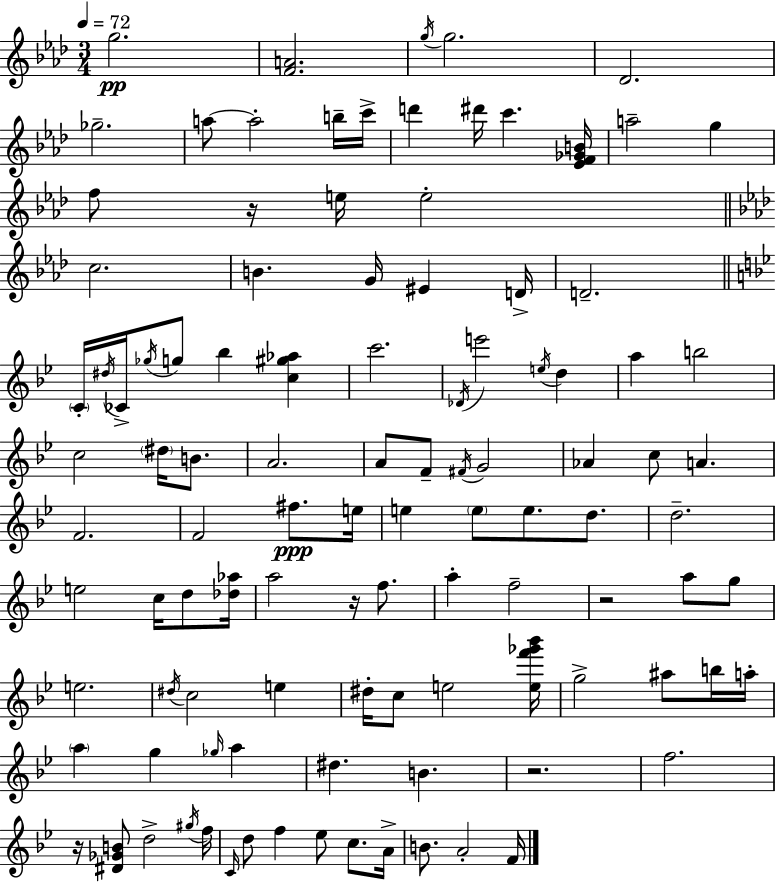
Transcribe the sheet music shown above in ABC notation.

X:1
T:
M:3/4
L:1/8
Q:1/4=72
K:Fm
!pp!g6 | [F=A]6 | {/g/2} g6 | D6 |
!tenuto!_g6 | =a- .=a4 !tenuto!=b/2 !accent!c'/2 | =d'2 ^d'/2 c'3 [EF_G=B]/2 | !tenuto!=a4 g2 |
f z/2 =e/2 .=e4 ||
K:Ab
c6 | =B3 G/2 ^E2 !accent!=D/2 | !tenuto!=D6 ||
K:Bb
.C/2 {/^d/2} !accent!_C/2 {/_g/2} =g b2 [=c^g_a]2 | c'6 | {/_D/2} =e'4 {/=e/2} =d2 | a2 =b4 |
c4 ^d/2 =B3/2 | A6 | A !tenuto!F {/^F/2} G4 | _A2 c =A3 |
F6 | F4 !ppp!^f3/2 =e/2 | =e2 =e =e3/2 d3/2 | !tenuto!d6 |
=e4 c/2 d [_d_a]/2 | a4 z/2 f3/2 | .a2 !tenuto!f4 | z4 a g |
=e6 | {/^d/2} c4 =e2 | .^d/2 c =e4 [=ef'_g'b']/2 | !accent!g4 ^a =b/2 .=a/2 |
a2 g2 {_g/2} a2 | ^d3 =B3 | z6 | f6 |
z/2 [^D_G=B] !accent!=d4 {/^g/2} f/2 | {C/2} d f2 e c3/2 !accent!A/2 | =B3/2 .A4 F/2 |]